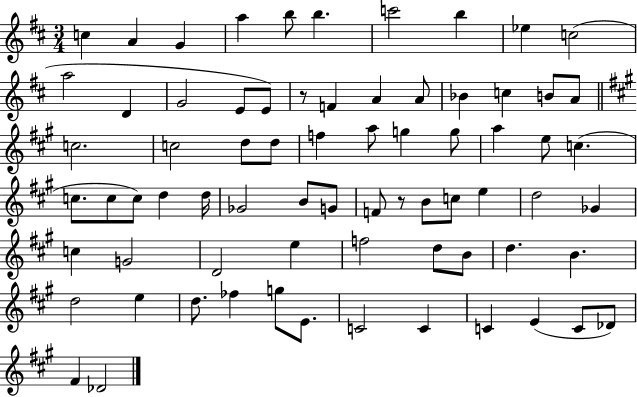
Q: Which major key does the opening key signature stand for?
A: D major